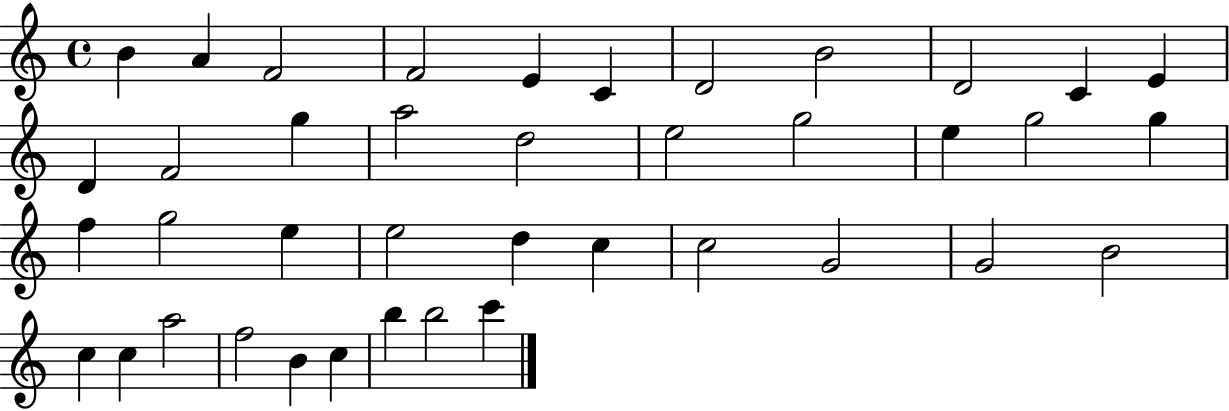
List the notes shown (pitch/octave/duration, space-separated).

B4/q A4/q F4/h F4/h E4/q C4/q D4/h B4/h D4/h C4/q E4/q D4/q F4/h G5/q A5/h D5/h E5/h G5/h E5/q G5/h G5/q F5/q G5/h E5/q E5/h D5/q C5/q C5/h G4/h G4/h B4/h C5/q C5/q A5/h F5/h B4/q C5/q B5/q B5/h C6/q